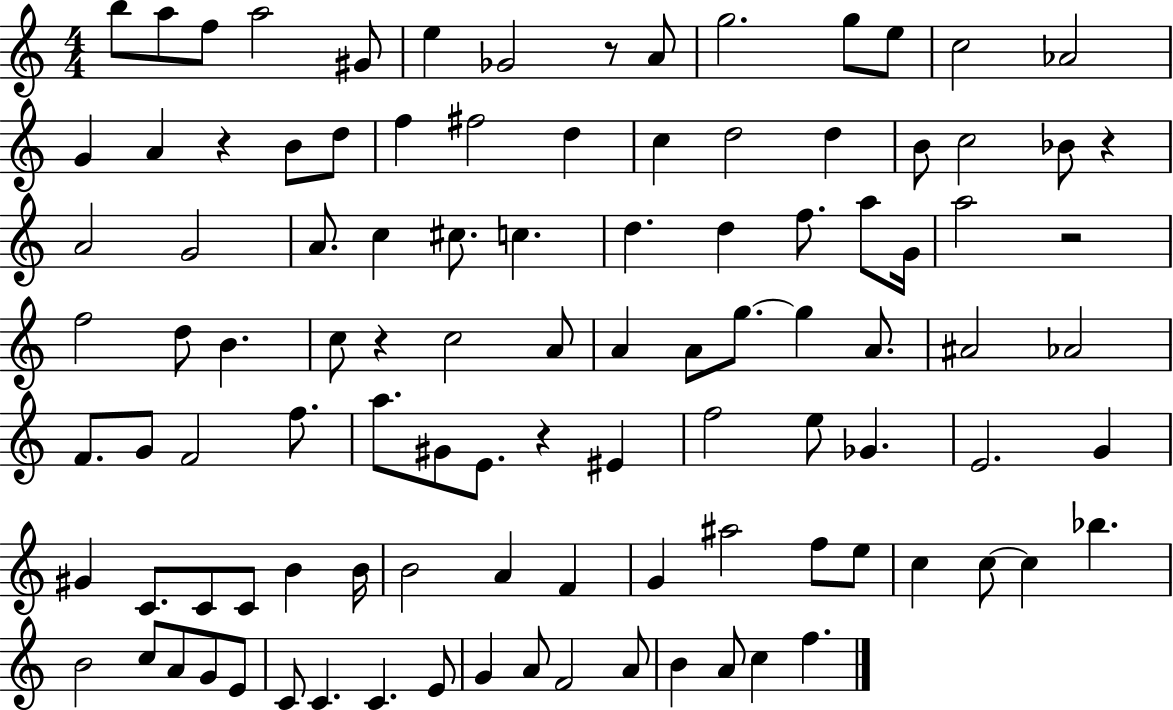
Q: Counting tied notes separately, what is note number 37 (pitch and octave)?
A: G4